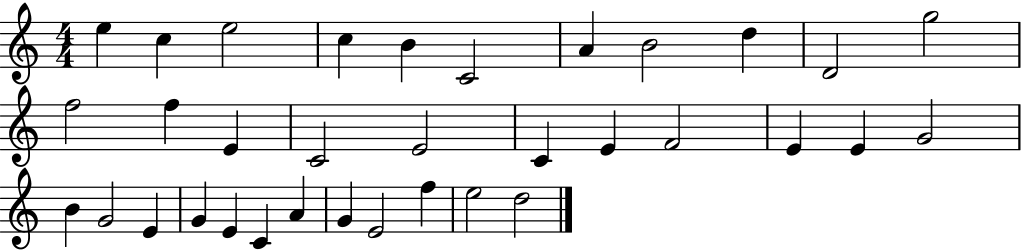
X:1
T:
M:4/4
L:1/8
K:C
e2 c2 e4 | c2 B2 C4 | A2 B4 d2 | D4 g4 |
f4 f2 E2 | C4 E4 | C2 E2 F4 | E2 E2 G4 |
B2 G4 E2 | G2 E2 C2 A2 | G2 E4 f2 | e4 d4 |]